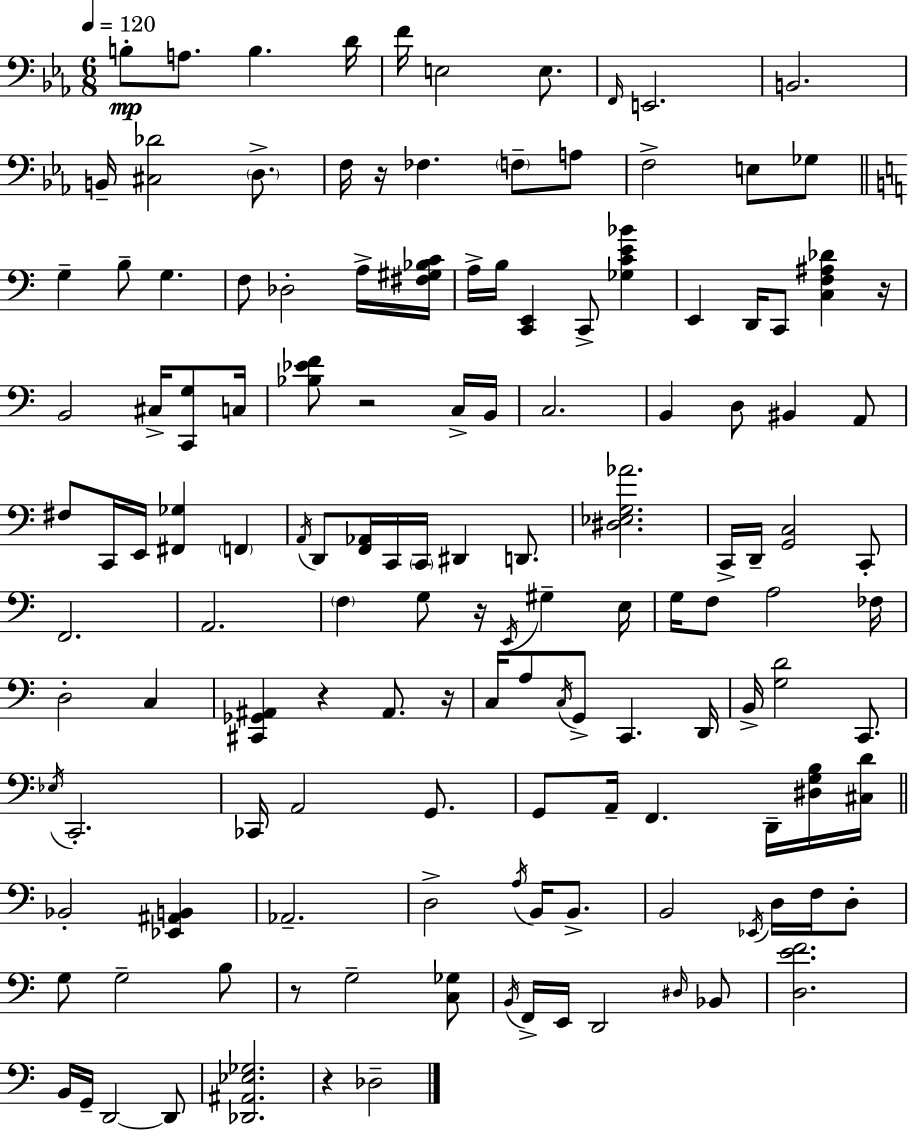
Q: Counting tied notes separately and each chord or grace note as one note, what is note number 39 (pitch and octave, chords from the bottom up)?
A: [C2,G3]